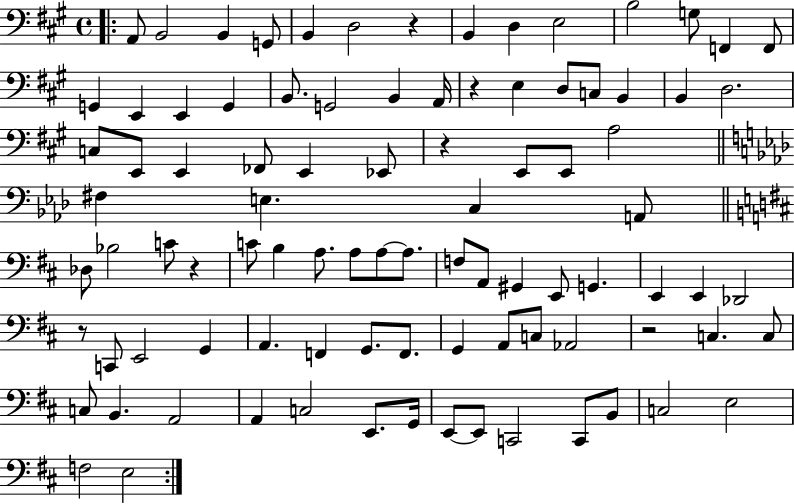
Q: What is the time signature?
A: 4/4